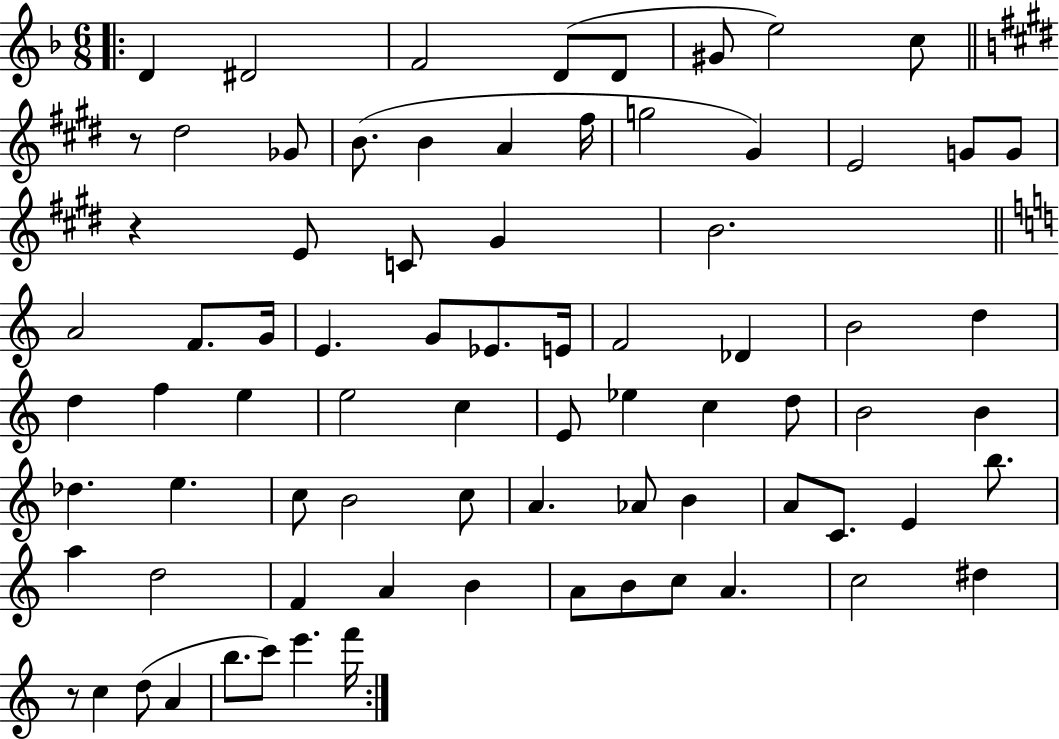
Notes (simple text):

D4/q D#4/h F4/h D4/e D4/e G#4/e E5/h C5/e R/e D#5/h Gb4/e B4/e. B4/q A4/q F#5/s G5/h G#4/q E4/h G4/e G4/e R/q E4/e C4/e G#4/q B4/h. A4/h F4/e. G4/s E4/q. G4/e Eb4/e. E4/s F4/h Db4/q B4/h D5/q D5/q F5/q E5/q E5/h C5/q E4/e Eb5/q C5/q D5/e B4/h B4/q Db5/q. E5/q. C5/e B4/h C5/e A4/q. Ab4/e B4/q A4/e C4/e. E4/q B5/e. A5/q D5/h F4/q A4/q B4/q A4/e B4/e C5/e A4/q. C5/h D#5/q R/e C5/q D5/e A4/q B5/e. C6/e E6/q. F6/s